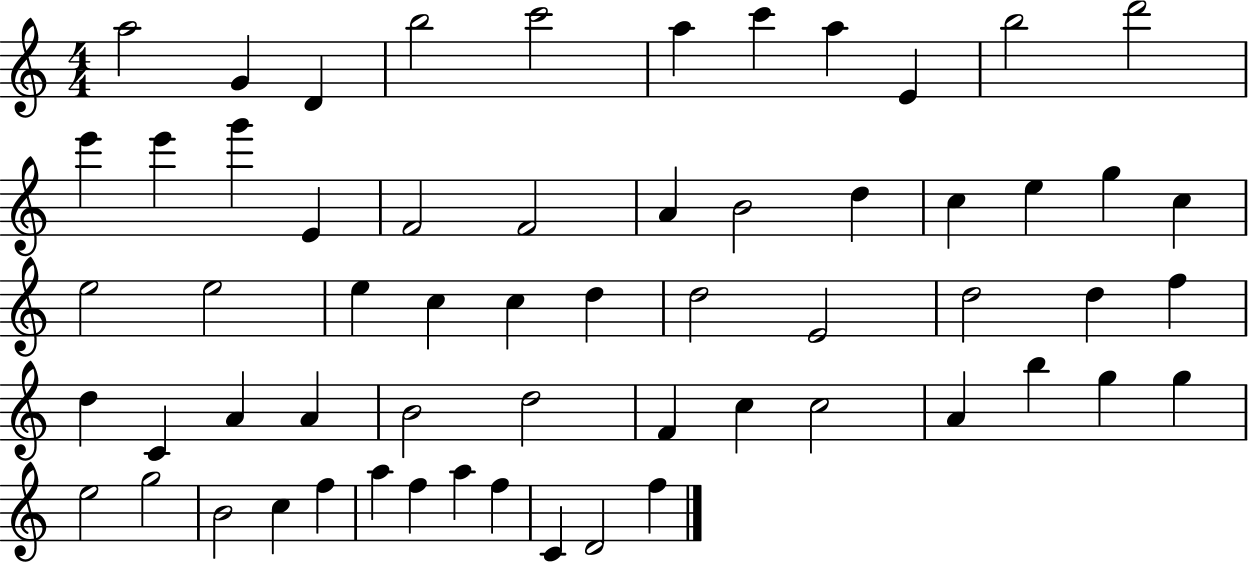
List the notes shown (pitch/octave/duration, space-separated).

A5/h G4/q D4/q B5/h C6/h A5/q C6/q A5/q E4/q B5/h D6/h E6/q E6/q G6/q E4/q F4/h F4/h A4/q B4/h D5/q C5/q E5/q G5/q C5/q E5/h E5/h E5/q C5/q C5/q D5/q D5/h E4/h D5/h D5/q F5/q D5/q C4/q A4/q A4/q B4/h D5/h F4/q C5/q C5/h A4/q B5/q G5/q G5/q E5/h G5/h B4/h C5/q F5/q A5/q F5/q A5/q F5/q C4/q D4/h F5/q